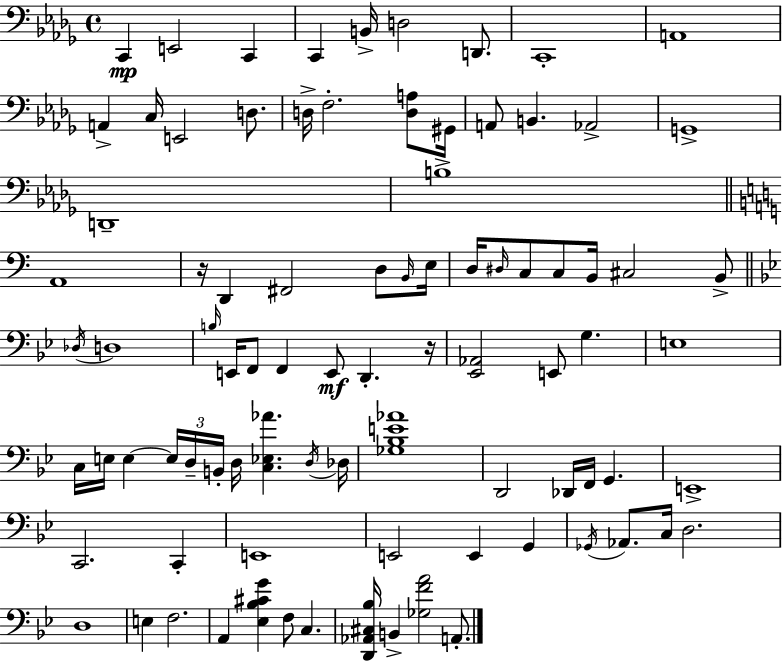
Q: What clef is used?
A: bass